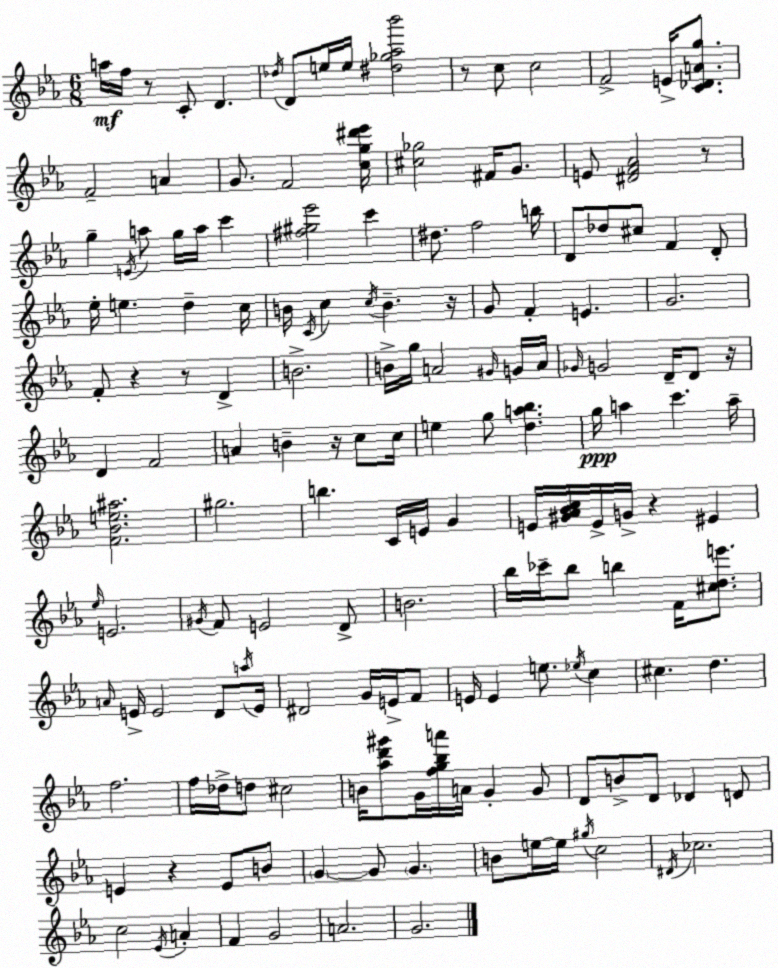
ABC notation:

X:1
T:
M:6/8
L:1/8
K:Eb
!mf!=a/2 f/2 z .C D3 | {/_d/2} =D =e/2 =e/2 [^d_gab']4 | z c c4 | !accent!F4 !accent!=E/2 [C_D=Ag]3/2 |
!tenuto!F4 =A2 | G3/2 F4 [cg^d'e']/2 | [^c_g]4 ^F/2 =G3/2 | =E [^DFA]4 z |
!tenuto!g2 {/=E/2} =a g/2 =a/2 c'2 | [^f^ge']4 c'2 | ^d3/2 f4 =b/2 | D _d ^c F2 .=D |
.e/2 =e3 !tenuto!d2 c/2 | =B/2 {/C/2} c2 {/c/2} !tenuto!=B3 z/2 | G .F2 =E3 | G6 |
.F z2 z !accent!D2 | !accent!=B6 | !accent!=B/2 g/2 =A4 {^G/2} =G/2 =A/2 | {_G/2} =G4 !tenuto!D/2 D z/2 |
D2 F4 | =A2 !tenuto!=B2 z/2 c c/2 | =e2 g [d=ab]3 | !ppp!g/2 =a2 c'3 !tenuto!=a/2 |
[FB=e^a]6 | ^g6 | =b3 C/2 =E/2 G2 | =E/2 [^GABc]/2 !accent!=E/2 !accent!=G/2 z2 ^E2 |
{e/2} =E6 | {/^G/2} F =E4 !accent!D | =B6 | b/2 !tenuto!_c'/2 b =b2 F/2 [^cd=e']3/2 |
{=A/2} !accent!=E/2 =E4 D {/=a/2} =E/2 | ^D4 G/2 !accent!=E/2 F | =E/2 =E2 =e3/2 {/_e/2} c2 | ^c3 d3 |
f6 | f/2 !accent!_d/2 =d ^c4 | =B/2 [ad'^g'] =G/2 [f=g_b=a']/2 =A/2 .=G2 =G | D !accent!=B D _D2 =D |
=E2 z2 =E =B | G2- G G3 | =B =e/2- =e/2 {/^g/2} c4 | {/^D/2} _c6 |
c4 {/E/2} .=A2 | F2 G4 | =A6 | G6 |]